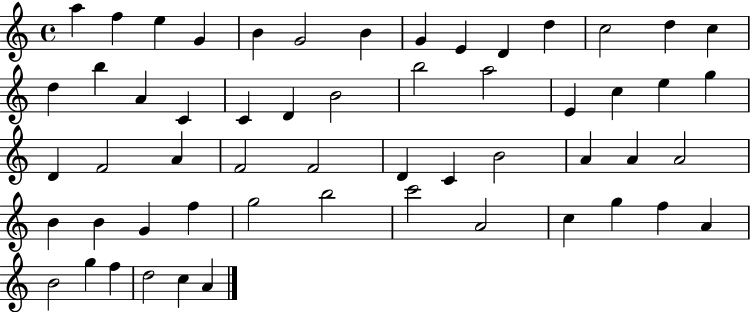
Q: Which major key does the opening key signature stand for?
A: C major